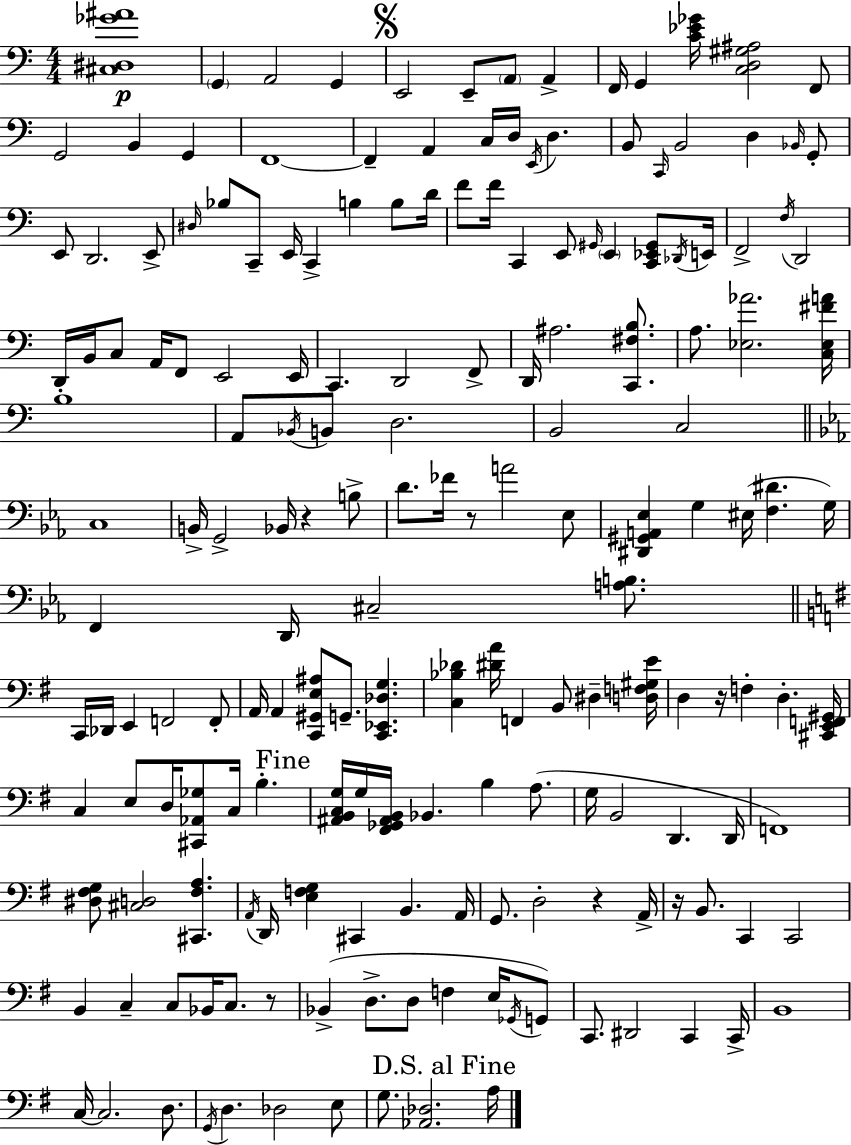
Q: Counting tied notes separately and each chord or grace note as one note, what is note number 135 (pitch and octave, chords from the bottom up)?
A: D2